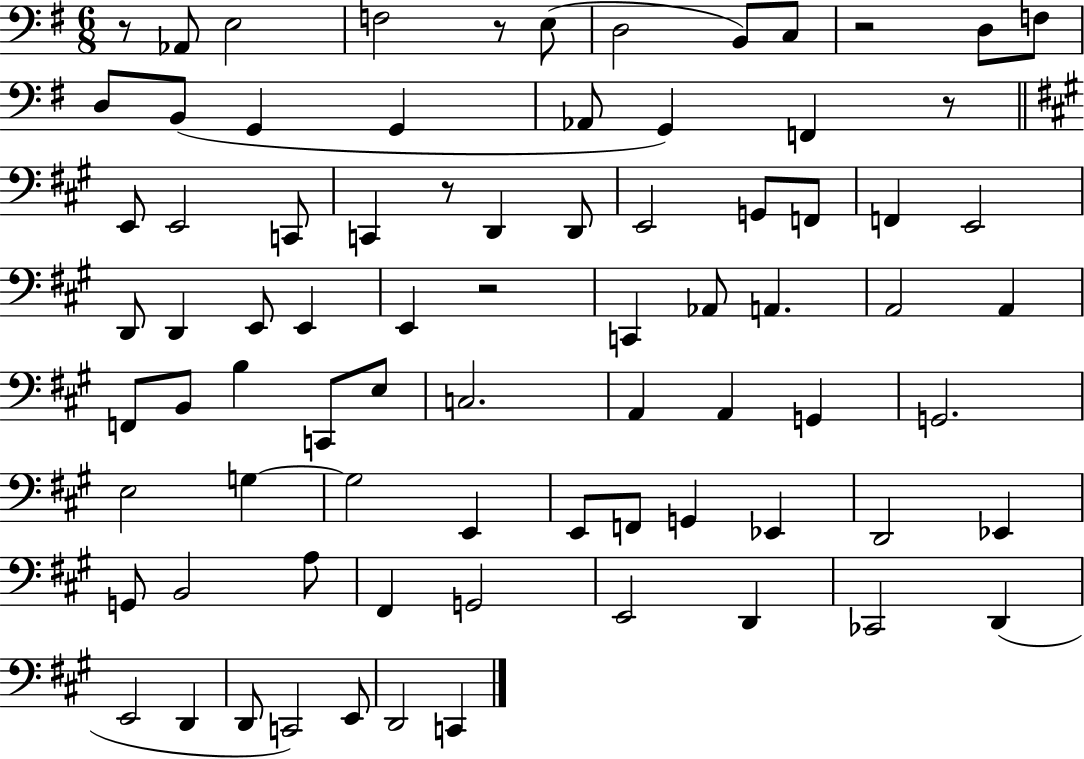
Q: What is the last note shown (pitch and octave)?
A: C2